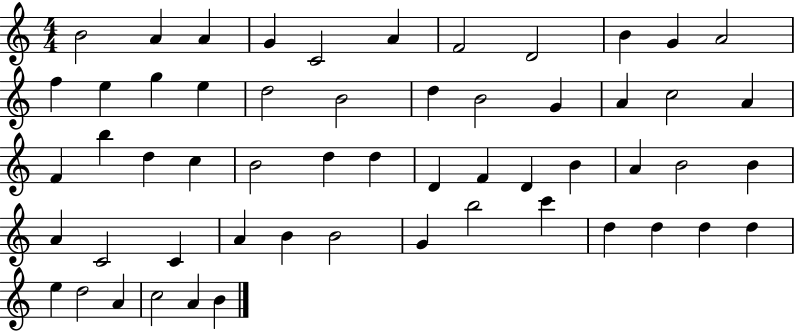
B4/h A4/q A4/q G4/q C4/h A4/q F4/h D4/h B4/q G4/q A4/h F5/q E5/q G5/q E5/q D5/h B4/h D5/q B4/h G4/q A4/q C5/h A4/q F4/q B5/q D5/q C5/q B4/h D5/q D5/q D4/q F4/q D4/q B4/q A4/q B4/h B4/q A4/q C4/h C4/q A4/q B4/q B4/h G4/q B5/h C6/q D5/q D5/q D5/q D5/q E5/q D5/h A4/q C5/h A4/q B4/q